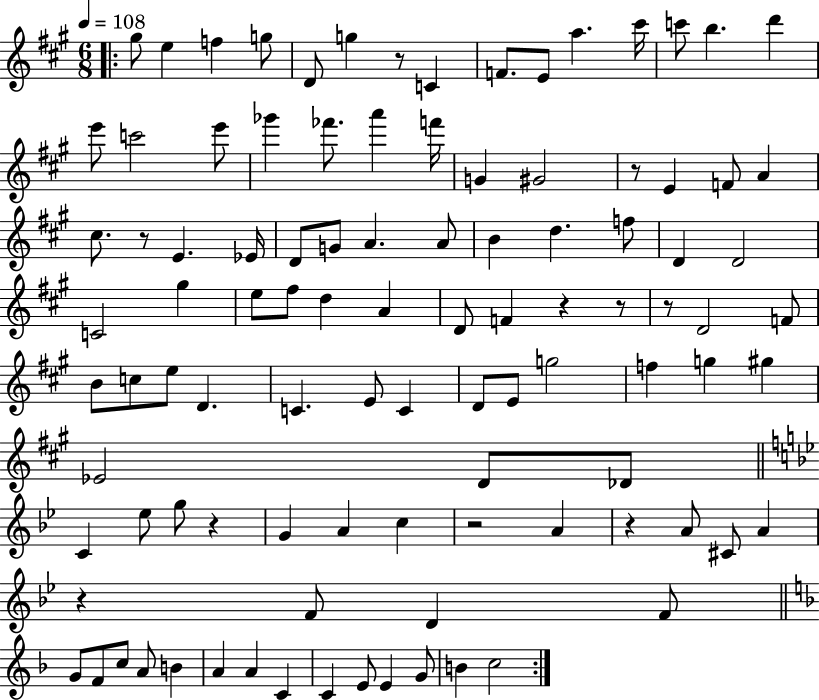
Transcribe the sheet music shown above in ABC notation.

X:1
T:
M:6/8
L:1/8
Q:1/4=108
K:A
|: g e2 =f2 =g | D =g2 z =C2 | =F3/2 E a3 c'/2 | =c' b3 d'2 |
e' =c'4 e' | _g'2 _f'3/2 a'2 =f'/2 | =G2 ^G4 | z E2 =F A2 |
c3/2 z E3 _E/2 | D =G A3 A | B2 d3 =f | D2 D4 |
=C4 g2 | e f d2 A2 | D =F2 z2 z | z D4 =F |
B =c e D3 | =C3 E =C2 | D E =g4 | =f2 =g2 ^g2 |
_E4 D _D ||
K:Gm
C2 e g z2 | G2 A2 c2 | z4 A2 | z2 A ^C A2 |
z2 F D2 F ||
K:Dm
G F c A =B2 | A2 A2 C2 | C2 E E2 G | =B2 c4 :|